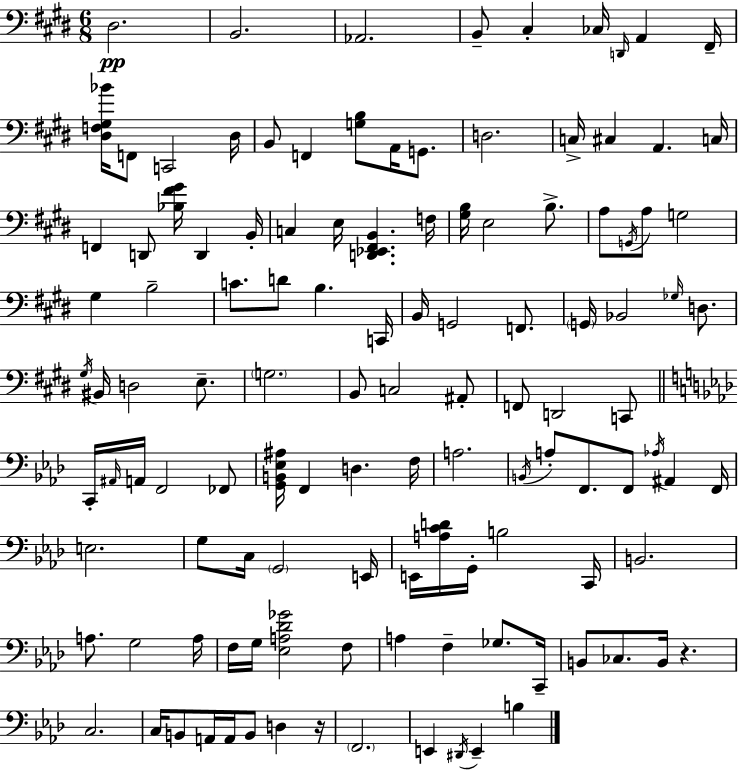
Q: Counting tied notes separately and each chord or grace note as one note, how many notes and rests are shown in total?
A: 119